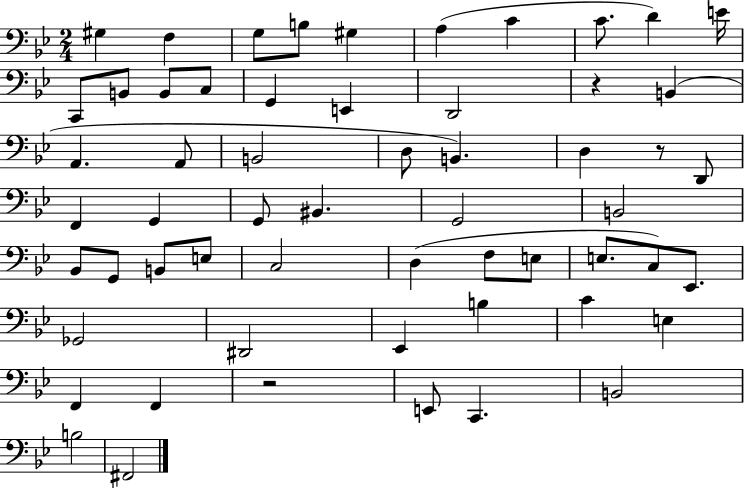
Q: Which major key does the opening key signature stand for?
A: Bb major